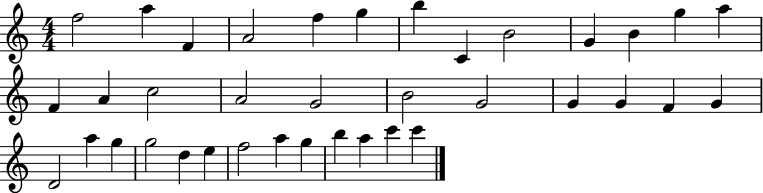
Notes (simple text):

F5/h A5/q F4/q A4/h F5/q G5/q B5/q C4/q B4/h G4/q B4/q G5/q A5/q F4/q A4/q C5/h A4/h G4/h B4/h G4/h G4/q G4/q F4/q G4/q D4/h A5/q G5/q G5/h D5/q E5/q F5/h A5/q G5/q B5/q A5/q C6/q C6/q